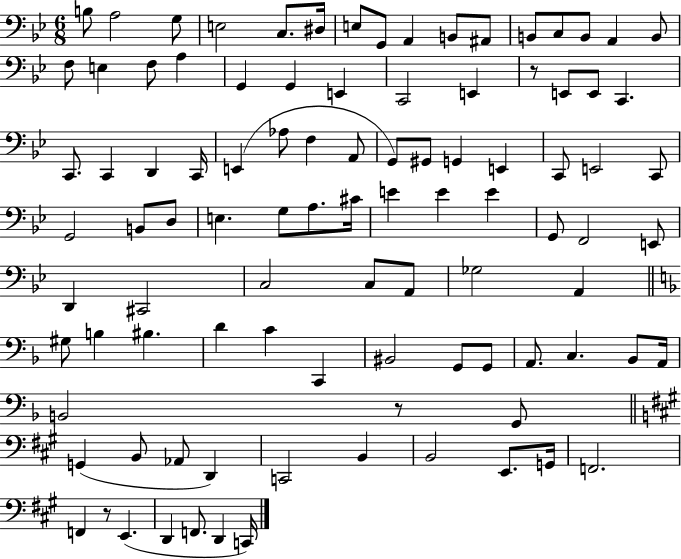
{
  \clef bass
  \numericTimeSignature
  \time 6/8
  \key bes \major
  b8 a2 g8 | e2 c8. dis16 | e8 g,8 a,4 b,8 ais,8 | b,8 c8 b,8 a,4 b,8 | \break f8 e4 f8 a4 | g,4 g,4 e,4 | c,2 e,4 | r8 e,8 e,8 c,4. | \break c,8. c,4 d,4 c,16 | e,4( aes8 f4 a,8 | g,8) gis,8 g,4 e,4 | c,8 e,2 c,8 | \break g,2 b,8 d8 | e4. g8 a8. cis'16 | e'4 e'4 e'4 | g,8 f,2 e,8 | \break d,4 cis,2 | c2 c8 a,8 | ges2 a,4 | \bar "||" \break \key f \major gis8 b4 bis4. | d'4 c'4 c,4 | bis,2 g,8 g,8 | a,8. c4. bes,8 a,16 | \break b,2 r8 g,8 | \bar "||" \break \key a \major g,4( b,8 aes,8 d,4) | c,2 b,4 | b,2 e,8. g,16 | f,2. | \break f,4 r8 e,4.( | d,4 f,8. d,4 c,16) | \bar "|."
}